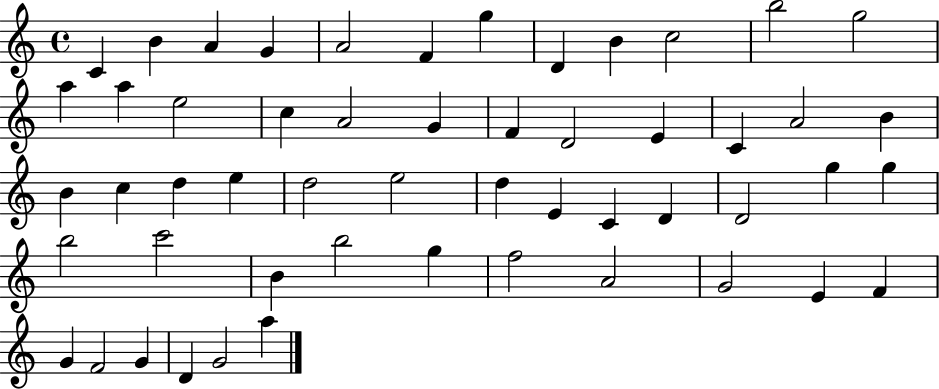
C4/q B4/q A4/q G4/q A4/h F4/q G5/q D4/q B4/q C5/h B5/h G5/h A5/q A5/q E5/h C5/q A4/h G4/q F4/q D4/h E4/q C4/q A4/h B4/q B4/q C5/q D5/q E5/q D5/h E5/h D5/q E4/q C4/q D4/q D4/h G5/q G5/q B5/h C6/h B4/q B5/h G5/q F5/h A4/h G4/h E4/q F4/q G4/q F4/h G4/q D4/q G4/h A5/q